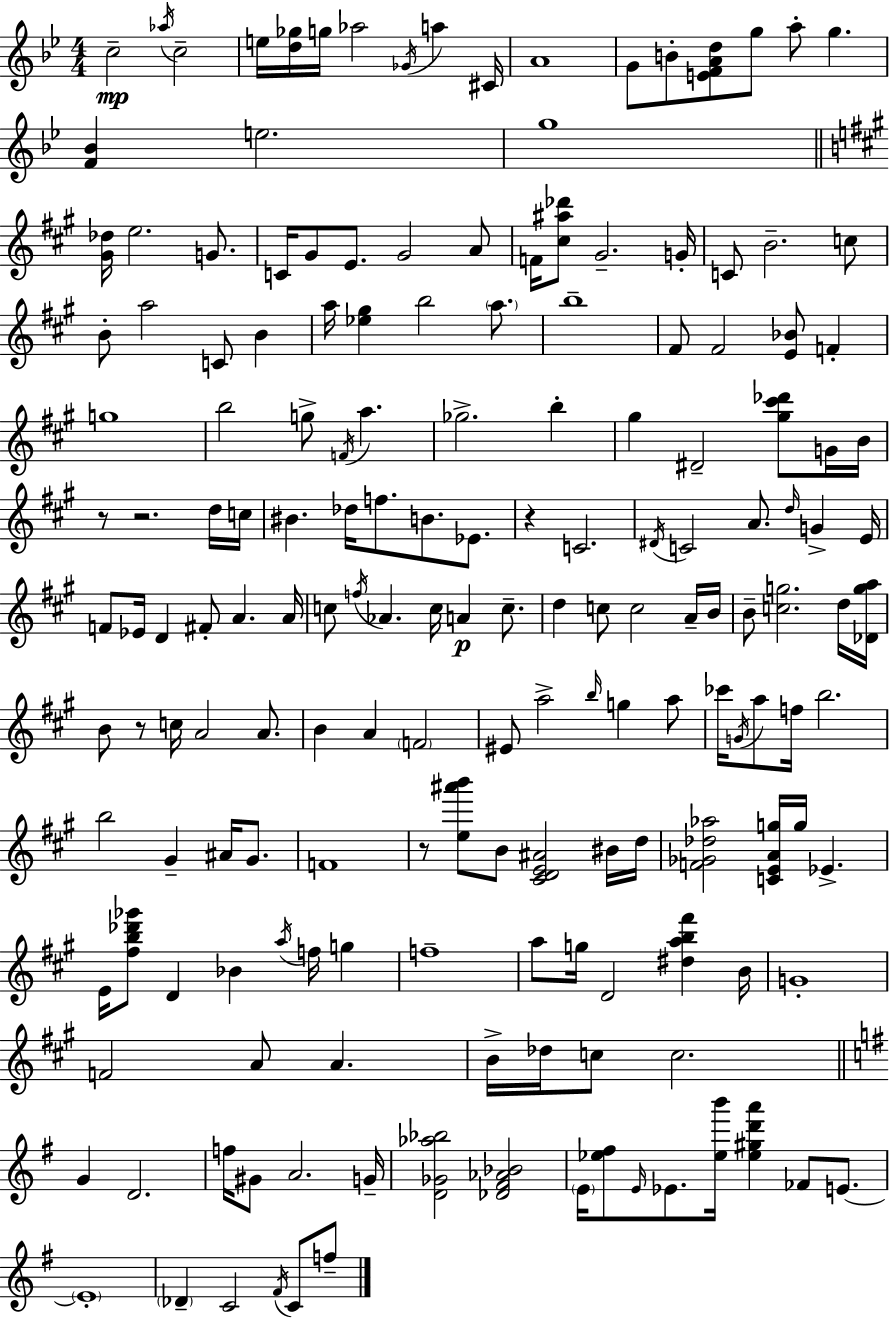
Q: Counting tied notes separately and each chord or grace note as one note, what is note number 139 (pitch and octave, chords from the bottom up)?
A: B4